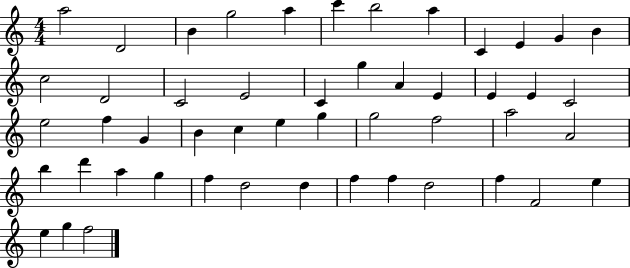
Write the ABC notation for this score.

X:1
T:
M:4/4
L:1/8
K:C
a4 D4 | B2 g4 a2 | c'2 b4 a2 | C2 E2 G2 B2 |
c4 D4 | C4 E4 | C2 g2 A2 E2 | E2 E2 C4 |
e4 f2 G2 | B2 c2 e2 g2 | g4 f4 | a4 A4 |
b2 d'2 a2 g2 | f2 d4 d2 | f2 f2 d4 | f2 F4 e2 |
e2 g2 f4 |]